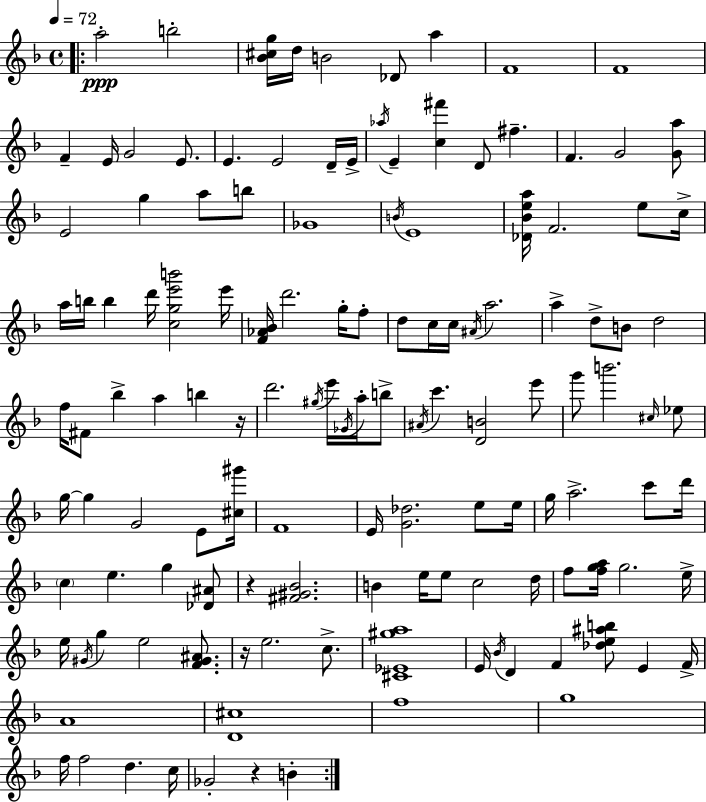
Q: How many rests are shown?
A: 4